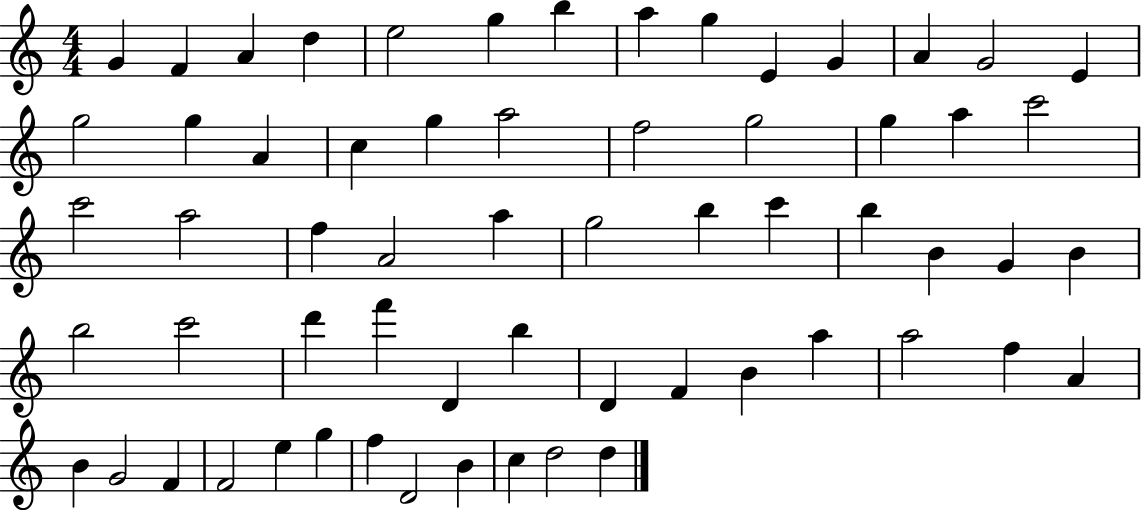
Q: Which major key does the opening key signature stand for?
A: C major